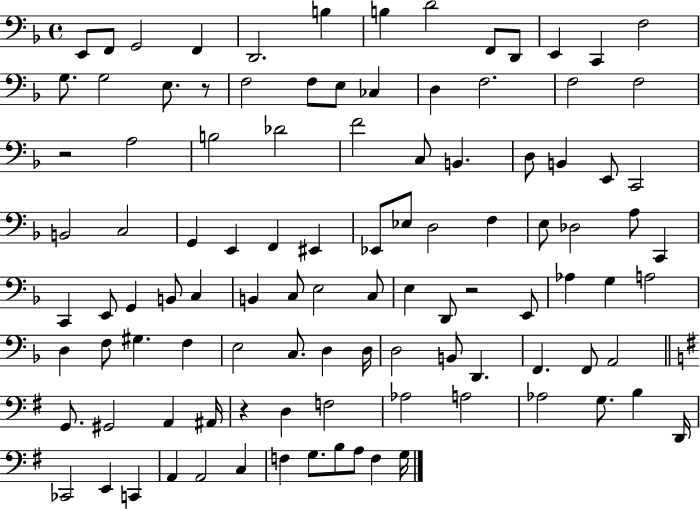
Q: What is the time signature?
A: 4/4